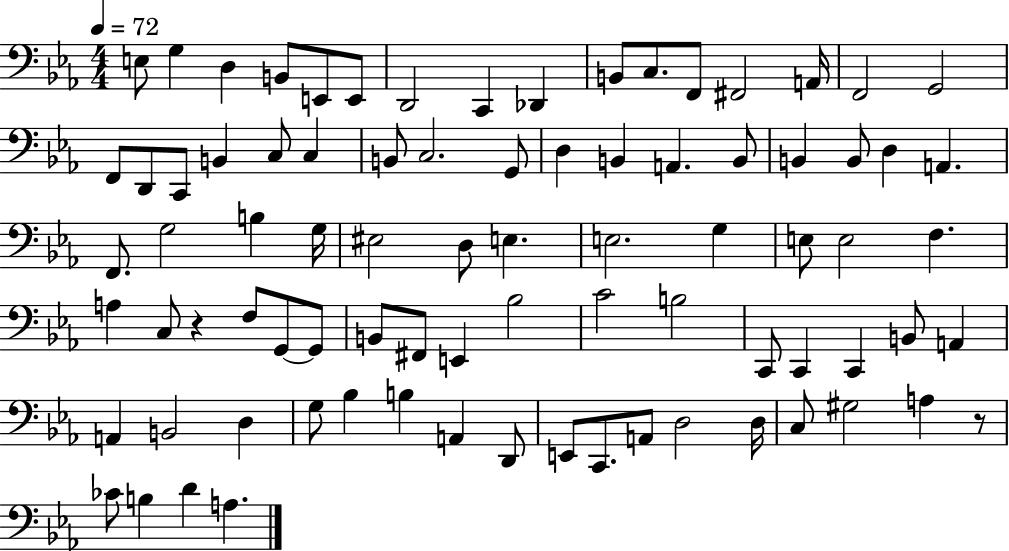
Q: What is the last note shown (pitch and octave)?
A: A3